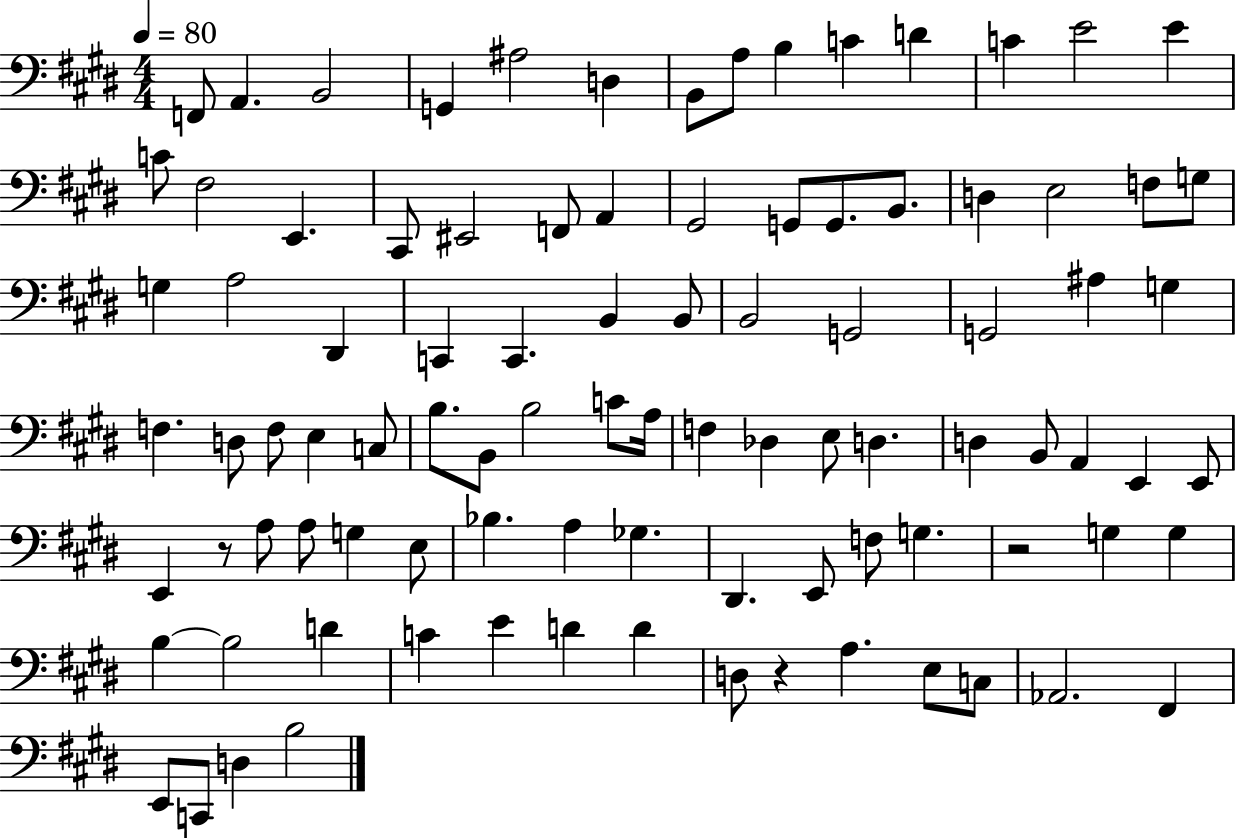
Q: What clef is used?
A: bass